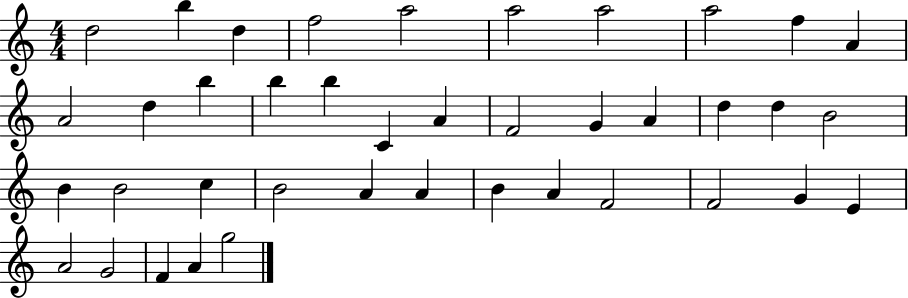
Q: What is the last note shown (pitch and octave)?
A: G5